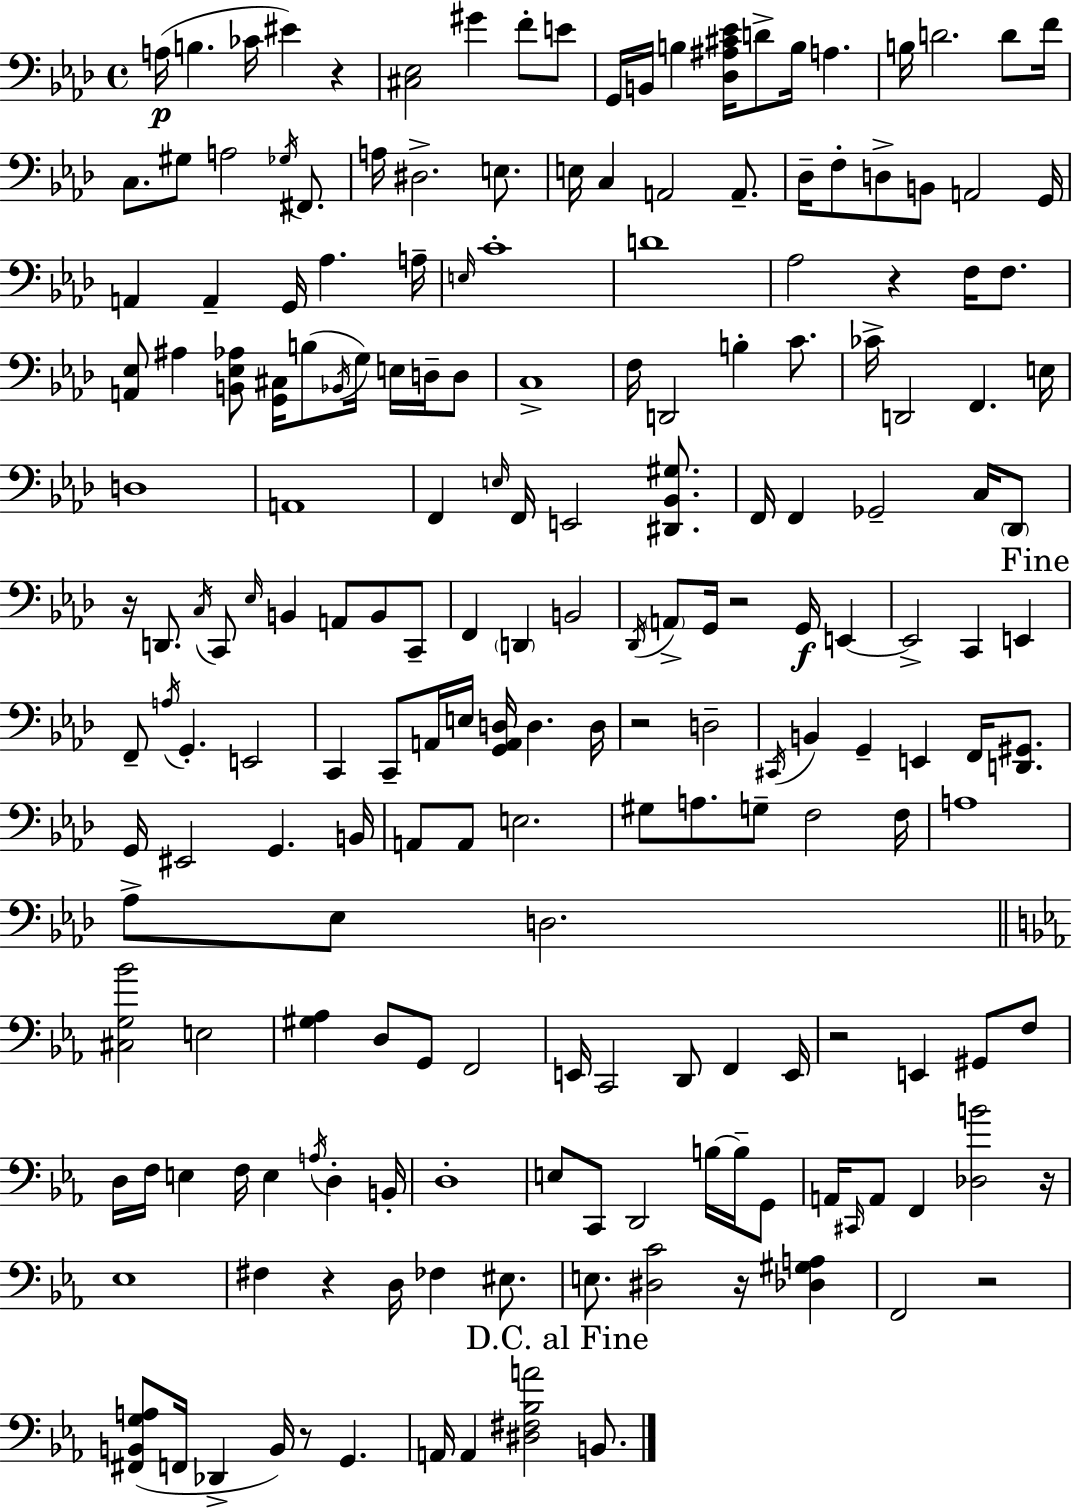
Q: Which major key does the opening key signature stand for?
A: Ab major